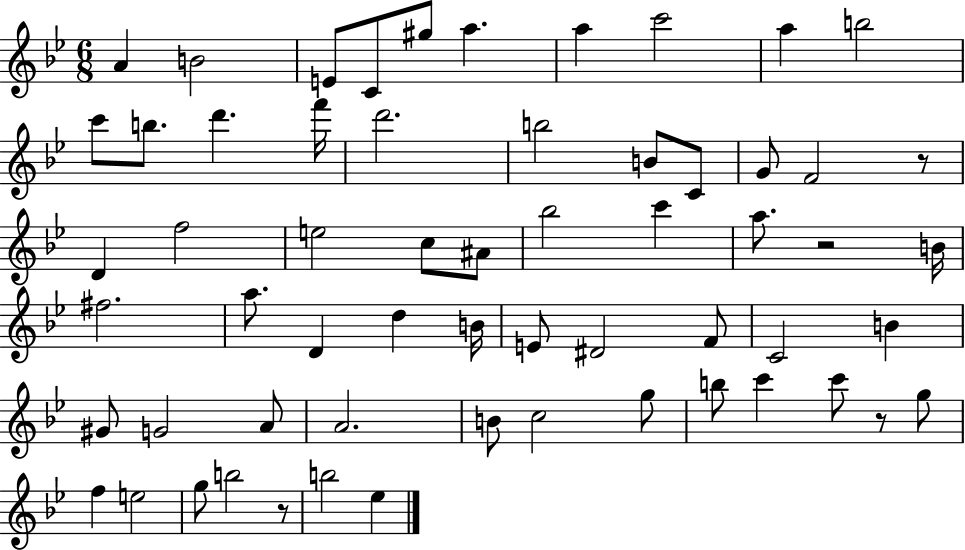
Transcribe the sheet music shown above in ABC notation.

X:1
T:
M:6/8
L:1/8
K:Bb
A2 =B4 | =E C ^g a3 | a2 c'4 | a2 =b4 |
c' =b3/2 d'3 f'/2 | d'6 | =b4 =B C | G F4 z |
D2 f4 | =e4 c ^A | b4 c'2 | a3/2 z4 =B/2 |
^f6 | a3/2 D2 d2 =B/2 | =E ^D4 F | C4 =B2 |
^G =G4 A | A6 | =B c4 g | =b c'2 c' z g |
f2 =e4 | g =b4 z | =b4 e2 |]